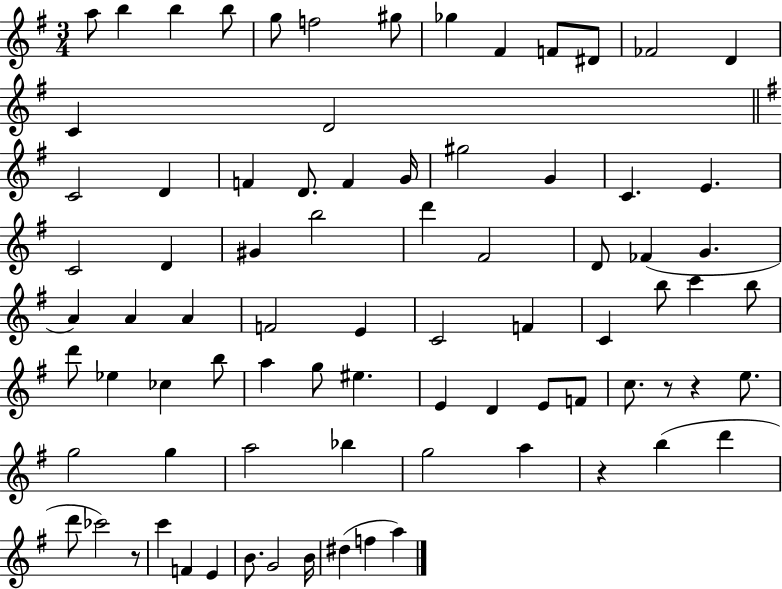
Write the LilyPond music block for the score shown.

{
  \clef treble
  \numericTimeSignature
  \time 3/4
  \key g \major
  a''8 b''4 b''4 b''8 | g''8 f''2 gis''8 | ges''4 fis'4 f'8 dis'8 | fes'2 d'4 | \break c'4 d'2 | \bar "||" \break \key e \minor c'2 d'4 | f'4 d'8. f'4 g'16 | gis''2 g'4 | c'4. e'4. | \break c'2 d'4 | gis'4 b''2 | d'''4 fis'2 | d'8 fes'4( g'4. | \break a'4) a'4 a'4 | f'2 e'4 | c'2 f'4 | c'4 b''8 c'''4 b''8 | \break d'''8 ees''4 ces''4 b''8 | a''4 g''8 eis''4. | e'4 d'4 e'8 f'8 | c''8. r8 r4 e''8. | \break g''2 g''4 | a''2 bes''4 | g''2 a''4 | r4 b''4( d'''4 | \break d'''8 ces'''2) r8 | c'''4 f'4 e'4 | b'8. g'2 b'16 | dis''4( f''4 a''4) | \break \bar "|."
}